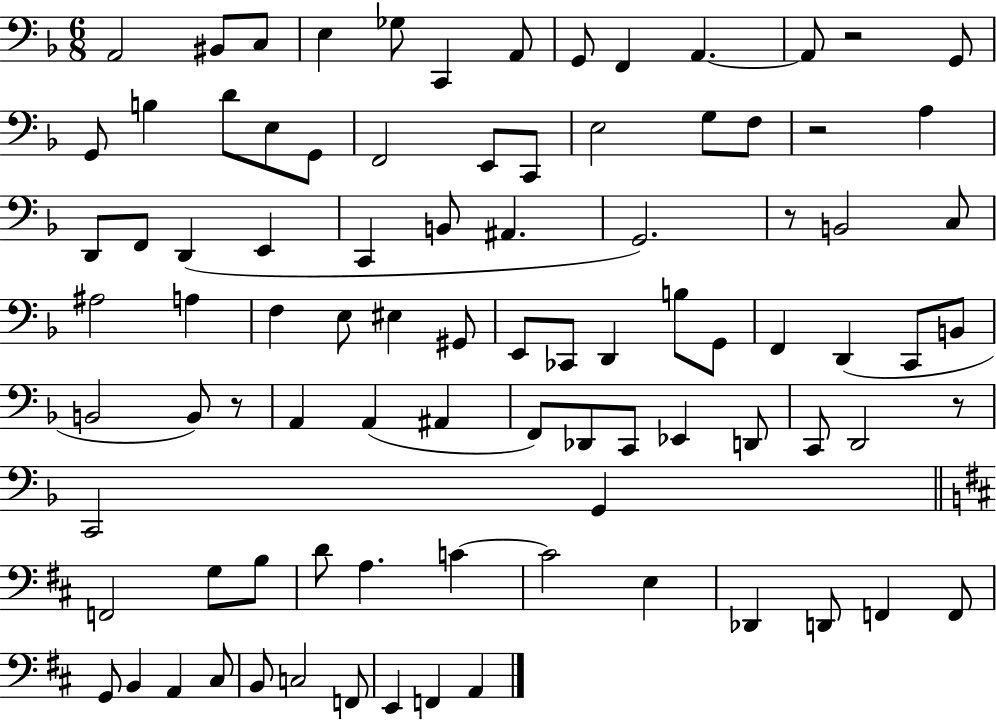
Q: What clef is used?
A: bass